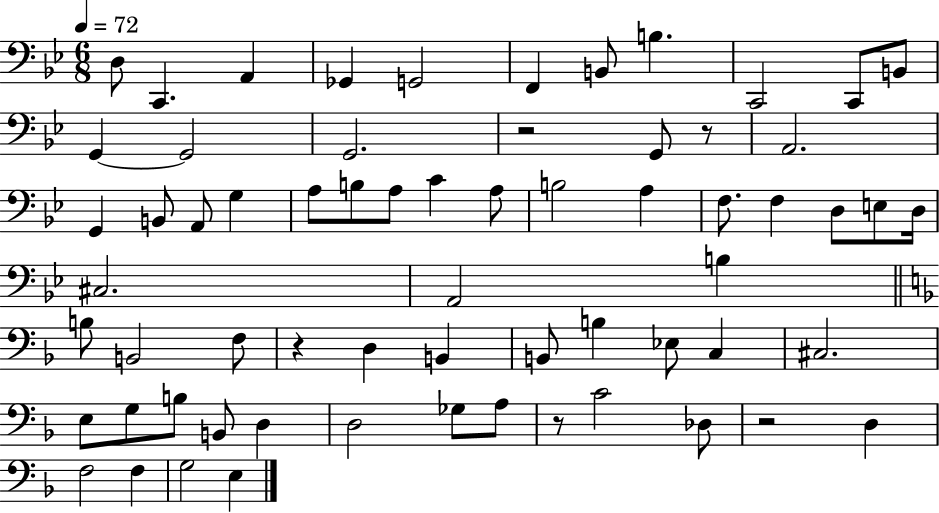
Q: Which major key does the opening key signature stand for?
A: Bb major